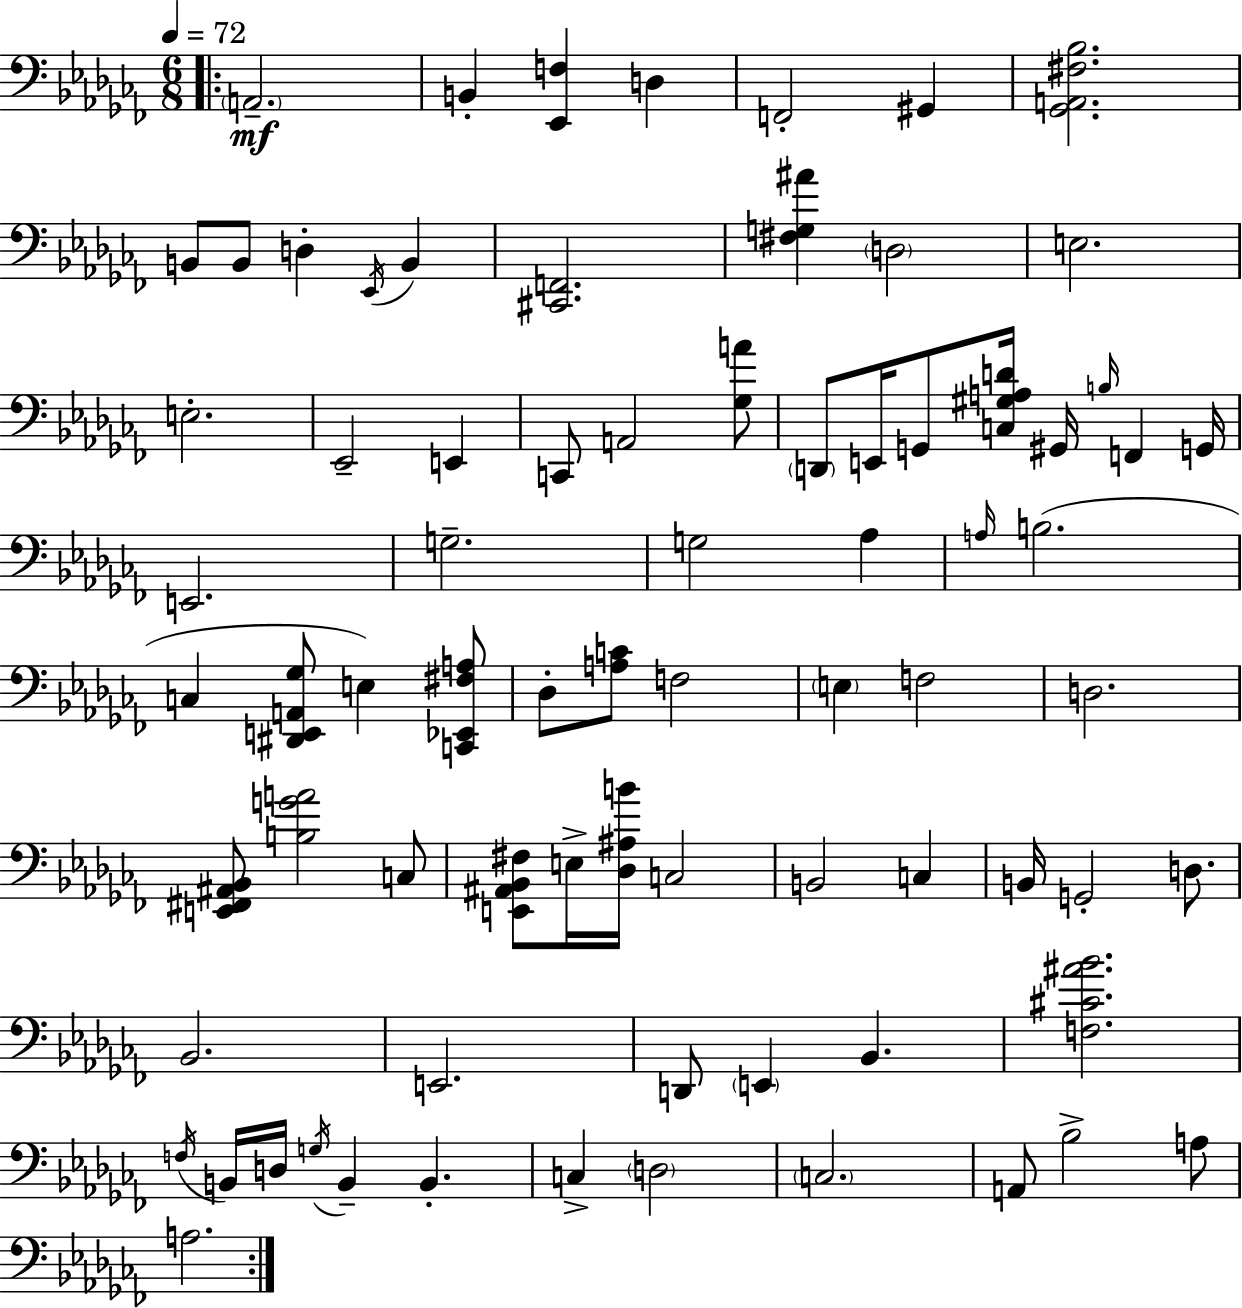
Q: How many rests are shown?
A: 0